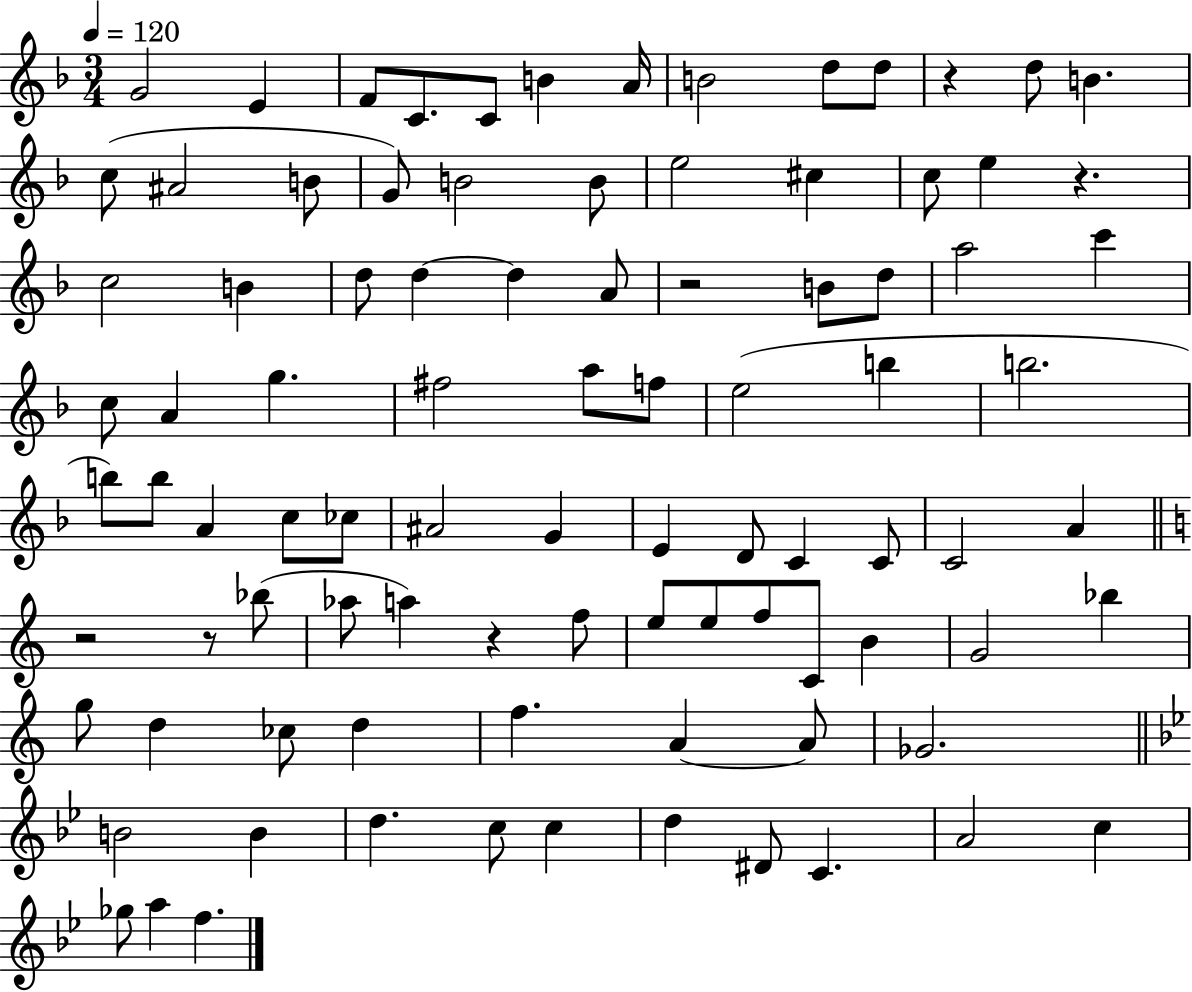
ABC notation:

X:1
T:
M:3/4
L:1/8
Q:1/4=120
K:F
G4 E2 | F C3/2 C =B2 A/2 | =B4 d d | z2 d =B3 |
(c ^A4 =B | G) =B4 =B | e4 ^c2 | c e2 z3 |
c4 =B2 | d d2- d2 A | z4 =B d | a4 c'2 |
c A2 g3 | ^f4 a =f | (e4 =b2 | =b6 |
=b) =b A2 c _c | ^A4 G2 | E2 D C2 C | C4 A2 ||
K:C
z4 z (_b | _a =a2) z2 f | e e f C B2 | G4 _b2 |
g d2 _c d2 | f3 A2- A | _G6 ||
K:Gm
=B4 =B2 | d3 c c2 | d2 ^D C3 | A4 c2 |
_g a2 f3 |]